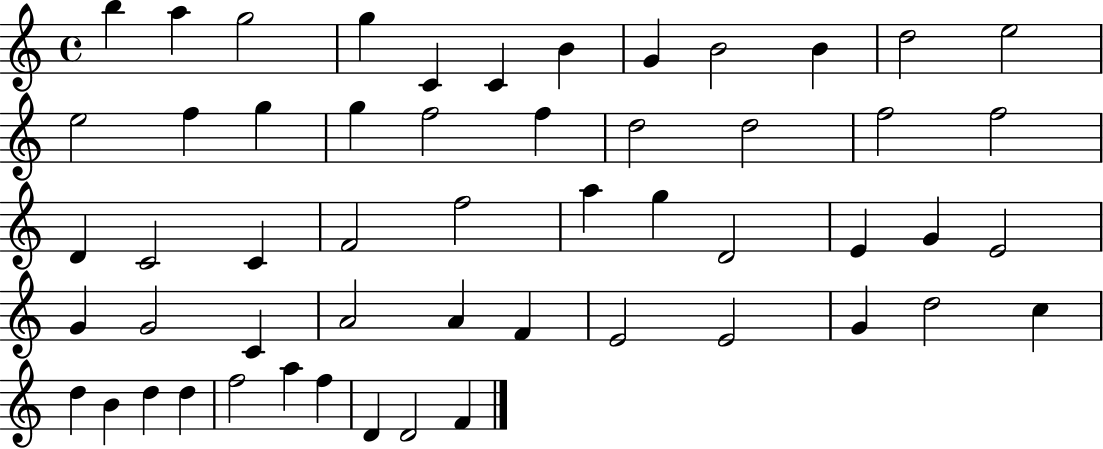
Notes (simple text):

B5/q A5/q G5/h G5/q C4/q C4/q B4/q G4/q B4/h B4/q D5/h E5/h E5/h F5/q G5/q G5/q F5/h F5/q D5/h D5/h F5/h F5/h D4/q C4/h C4/q F4/h F5/h A5/q G5/q D4/h E4/q G4/q E4/h G4/q G4/h C4/q A4/h A4/q F4/q E4/h E4/h G4/q D5/h C5/q D5/q B4/q D5/q D5/q F5/h A5/q F5/q D4/q D4/h F4/q